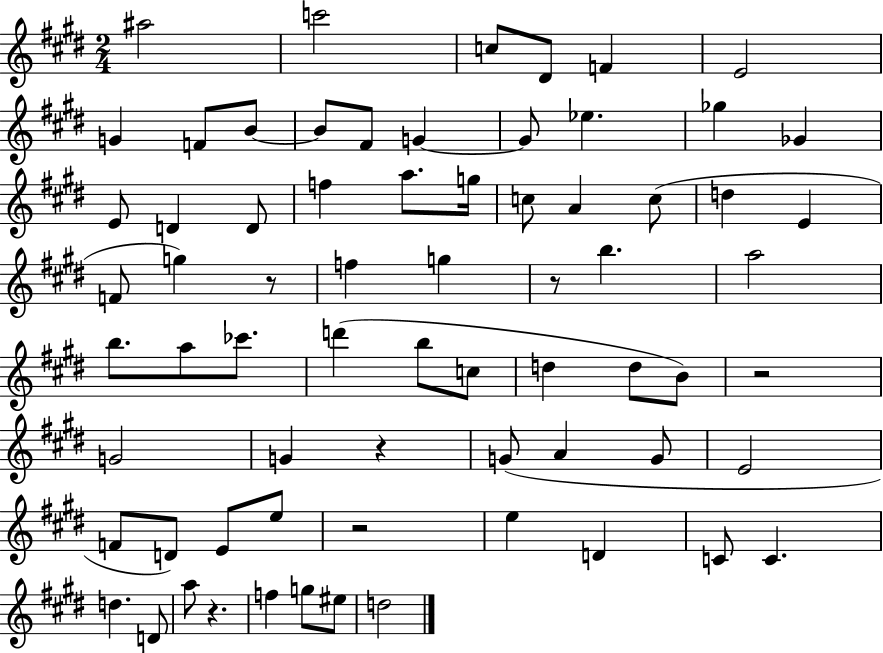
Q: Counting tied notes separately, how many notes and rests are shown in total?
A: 69